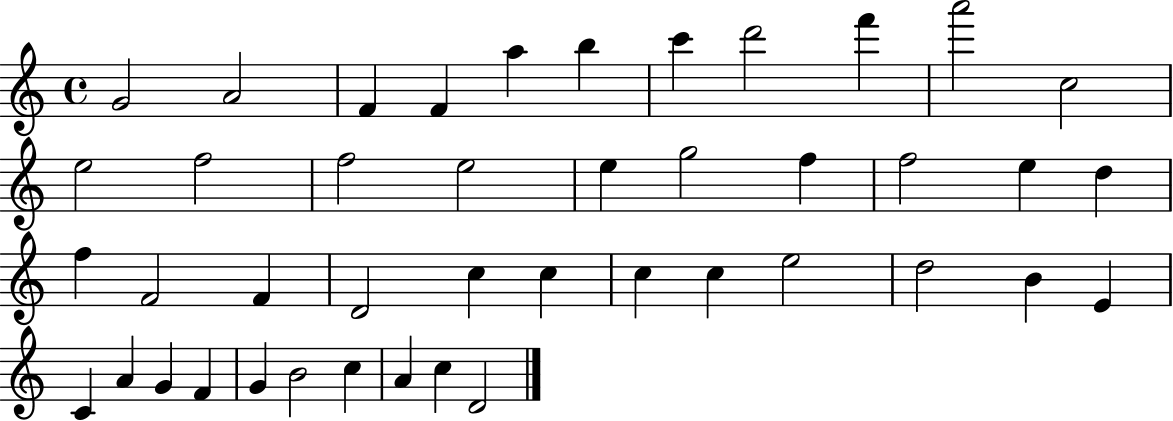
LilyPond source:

{
  \clef treble
  \time 4/4
  \defaultTimeSignature
  \key c \major
  g'2 a'2 | f'4 f'4 a''4 b''4 | c'''4 d'''2 f'''4 | a'''2 c''2 | \break e''2 f''2 | f''2 e''2 | e''4 g''2 f''4 | f''2 e''4 d''4 | \break f''4 f'2 f'4 | d'2 c''4 c''4 | c''4 c''4 e''2 | d''2 b'4 e'4 | \break c'4 a'4 g'4 f'4 | g'4 b'2 c''4 | a'4 c''4 d'2 | \bar "|."
}